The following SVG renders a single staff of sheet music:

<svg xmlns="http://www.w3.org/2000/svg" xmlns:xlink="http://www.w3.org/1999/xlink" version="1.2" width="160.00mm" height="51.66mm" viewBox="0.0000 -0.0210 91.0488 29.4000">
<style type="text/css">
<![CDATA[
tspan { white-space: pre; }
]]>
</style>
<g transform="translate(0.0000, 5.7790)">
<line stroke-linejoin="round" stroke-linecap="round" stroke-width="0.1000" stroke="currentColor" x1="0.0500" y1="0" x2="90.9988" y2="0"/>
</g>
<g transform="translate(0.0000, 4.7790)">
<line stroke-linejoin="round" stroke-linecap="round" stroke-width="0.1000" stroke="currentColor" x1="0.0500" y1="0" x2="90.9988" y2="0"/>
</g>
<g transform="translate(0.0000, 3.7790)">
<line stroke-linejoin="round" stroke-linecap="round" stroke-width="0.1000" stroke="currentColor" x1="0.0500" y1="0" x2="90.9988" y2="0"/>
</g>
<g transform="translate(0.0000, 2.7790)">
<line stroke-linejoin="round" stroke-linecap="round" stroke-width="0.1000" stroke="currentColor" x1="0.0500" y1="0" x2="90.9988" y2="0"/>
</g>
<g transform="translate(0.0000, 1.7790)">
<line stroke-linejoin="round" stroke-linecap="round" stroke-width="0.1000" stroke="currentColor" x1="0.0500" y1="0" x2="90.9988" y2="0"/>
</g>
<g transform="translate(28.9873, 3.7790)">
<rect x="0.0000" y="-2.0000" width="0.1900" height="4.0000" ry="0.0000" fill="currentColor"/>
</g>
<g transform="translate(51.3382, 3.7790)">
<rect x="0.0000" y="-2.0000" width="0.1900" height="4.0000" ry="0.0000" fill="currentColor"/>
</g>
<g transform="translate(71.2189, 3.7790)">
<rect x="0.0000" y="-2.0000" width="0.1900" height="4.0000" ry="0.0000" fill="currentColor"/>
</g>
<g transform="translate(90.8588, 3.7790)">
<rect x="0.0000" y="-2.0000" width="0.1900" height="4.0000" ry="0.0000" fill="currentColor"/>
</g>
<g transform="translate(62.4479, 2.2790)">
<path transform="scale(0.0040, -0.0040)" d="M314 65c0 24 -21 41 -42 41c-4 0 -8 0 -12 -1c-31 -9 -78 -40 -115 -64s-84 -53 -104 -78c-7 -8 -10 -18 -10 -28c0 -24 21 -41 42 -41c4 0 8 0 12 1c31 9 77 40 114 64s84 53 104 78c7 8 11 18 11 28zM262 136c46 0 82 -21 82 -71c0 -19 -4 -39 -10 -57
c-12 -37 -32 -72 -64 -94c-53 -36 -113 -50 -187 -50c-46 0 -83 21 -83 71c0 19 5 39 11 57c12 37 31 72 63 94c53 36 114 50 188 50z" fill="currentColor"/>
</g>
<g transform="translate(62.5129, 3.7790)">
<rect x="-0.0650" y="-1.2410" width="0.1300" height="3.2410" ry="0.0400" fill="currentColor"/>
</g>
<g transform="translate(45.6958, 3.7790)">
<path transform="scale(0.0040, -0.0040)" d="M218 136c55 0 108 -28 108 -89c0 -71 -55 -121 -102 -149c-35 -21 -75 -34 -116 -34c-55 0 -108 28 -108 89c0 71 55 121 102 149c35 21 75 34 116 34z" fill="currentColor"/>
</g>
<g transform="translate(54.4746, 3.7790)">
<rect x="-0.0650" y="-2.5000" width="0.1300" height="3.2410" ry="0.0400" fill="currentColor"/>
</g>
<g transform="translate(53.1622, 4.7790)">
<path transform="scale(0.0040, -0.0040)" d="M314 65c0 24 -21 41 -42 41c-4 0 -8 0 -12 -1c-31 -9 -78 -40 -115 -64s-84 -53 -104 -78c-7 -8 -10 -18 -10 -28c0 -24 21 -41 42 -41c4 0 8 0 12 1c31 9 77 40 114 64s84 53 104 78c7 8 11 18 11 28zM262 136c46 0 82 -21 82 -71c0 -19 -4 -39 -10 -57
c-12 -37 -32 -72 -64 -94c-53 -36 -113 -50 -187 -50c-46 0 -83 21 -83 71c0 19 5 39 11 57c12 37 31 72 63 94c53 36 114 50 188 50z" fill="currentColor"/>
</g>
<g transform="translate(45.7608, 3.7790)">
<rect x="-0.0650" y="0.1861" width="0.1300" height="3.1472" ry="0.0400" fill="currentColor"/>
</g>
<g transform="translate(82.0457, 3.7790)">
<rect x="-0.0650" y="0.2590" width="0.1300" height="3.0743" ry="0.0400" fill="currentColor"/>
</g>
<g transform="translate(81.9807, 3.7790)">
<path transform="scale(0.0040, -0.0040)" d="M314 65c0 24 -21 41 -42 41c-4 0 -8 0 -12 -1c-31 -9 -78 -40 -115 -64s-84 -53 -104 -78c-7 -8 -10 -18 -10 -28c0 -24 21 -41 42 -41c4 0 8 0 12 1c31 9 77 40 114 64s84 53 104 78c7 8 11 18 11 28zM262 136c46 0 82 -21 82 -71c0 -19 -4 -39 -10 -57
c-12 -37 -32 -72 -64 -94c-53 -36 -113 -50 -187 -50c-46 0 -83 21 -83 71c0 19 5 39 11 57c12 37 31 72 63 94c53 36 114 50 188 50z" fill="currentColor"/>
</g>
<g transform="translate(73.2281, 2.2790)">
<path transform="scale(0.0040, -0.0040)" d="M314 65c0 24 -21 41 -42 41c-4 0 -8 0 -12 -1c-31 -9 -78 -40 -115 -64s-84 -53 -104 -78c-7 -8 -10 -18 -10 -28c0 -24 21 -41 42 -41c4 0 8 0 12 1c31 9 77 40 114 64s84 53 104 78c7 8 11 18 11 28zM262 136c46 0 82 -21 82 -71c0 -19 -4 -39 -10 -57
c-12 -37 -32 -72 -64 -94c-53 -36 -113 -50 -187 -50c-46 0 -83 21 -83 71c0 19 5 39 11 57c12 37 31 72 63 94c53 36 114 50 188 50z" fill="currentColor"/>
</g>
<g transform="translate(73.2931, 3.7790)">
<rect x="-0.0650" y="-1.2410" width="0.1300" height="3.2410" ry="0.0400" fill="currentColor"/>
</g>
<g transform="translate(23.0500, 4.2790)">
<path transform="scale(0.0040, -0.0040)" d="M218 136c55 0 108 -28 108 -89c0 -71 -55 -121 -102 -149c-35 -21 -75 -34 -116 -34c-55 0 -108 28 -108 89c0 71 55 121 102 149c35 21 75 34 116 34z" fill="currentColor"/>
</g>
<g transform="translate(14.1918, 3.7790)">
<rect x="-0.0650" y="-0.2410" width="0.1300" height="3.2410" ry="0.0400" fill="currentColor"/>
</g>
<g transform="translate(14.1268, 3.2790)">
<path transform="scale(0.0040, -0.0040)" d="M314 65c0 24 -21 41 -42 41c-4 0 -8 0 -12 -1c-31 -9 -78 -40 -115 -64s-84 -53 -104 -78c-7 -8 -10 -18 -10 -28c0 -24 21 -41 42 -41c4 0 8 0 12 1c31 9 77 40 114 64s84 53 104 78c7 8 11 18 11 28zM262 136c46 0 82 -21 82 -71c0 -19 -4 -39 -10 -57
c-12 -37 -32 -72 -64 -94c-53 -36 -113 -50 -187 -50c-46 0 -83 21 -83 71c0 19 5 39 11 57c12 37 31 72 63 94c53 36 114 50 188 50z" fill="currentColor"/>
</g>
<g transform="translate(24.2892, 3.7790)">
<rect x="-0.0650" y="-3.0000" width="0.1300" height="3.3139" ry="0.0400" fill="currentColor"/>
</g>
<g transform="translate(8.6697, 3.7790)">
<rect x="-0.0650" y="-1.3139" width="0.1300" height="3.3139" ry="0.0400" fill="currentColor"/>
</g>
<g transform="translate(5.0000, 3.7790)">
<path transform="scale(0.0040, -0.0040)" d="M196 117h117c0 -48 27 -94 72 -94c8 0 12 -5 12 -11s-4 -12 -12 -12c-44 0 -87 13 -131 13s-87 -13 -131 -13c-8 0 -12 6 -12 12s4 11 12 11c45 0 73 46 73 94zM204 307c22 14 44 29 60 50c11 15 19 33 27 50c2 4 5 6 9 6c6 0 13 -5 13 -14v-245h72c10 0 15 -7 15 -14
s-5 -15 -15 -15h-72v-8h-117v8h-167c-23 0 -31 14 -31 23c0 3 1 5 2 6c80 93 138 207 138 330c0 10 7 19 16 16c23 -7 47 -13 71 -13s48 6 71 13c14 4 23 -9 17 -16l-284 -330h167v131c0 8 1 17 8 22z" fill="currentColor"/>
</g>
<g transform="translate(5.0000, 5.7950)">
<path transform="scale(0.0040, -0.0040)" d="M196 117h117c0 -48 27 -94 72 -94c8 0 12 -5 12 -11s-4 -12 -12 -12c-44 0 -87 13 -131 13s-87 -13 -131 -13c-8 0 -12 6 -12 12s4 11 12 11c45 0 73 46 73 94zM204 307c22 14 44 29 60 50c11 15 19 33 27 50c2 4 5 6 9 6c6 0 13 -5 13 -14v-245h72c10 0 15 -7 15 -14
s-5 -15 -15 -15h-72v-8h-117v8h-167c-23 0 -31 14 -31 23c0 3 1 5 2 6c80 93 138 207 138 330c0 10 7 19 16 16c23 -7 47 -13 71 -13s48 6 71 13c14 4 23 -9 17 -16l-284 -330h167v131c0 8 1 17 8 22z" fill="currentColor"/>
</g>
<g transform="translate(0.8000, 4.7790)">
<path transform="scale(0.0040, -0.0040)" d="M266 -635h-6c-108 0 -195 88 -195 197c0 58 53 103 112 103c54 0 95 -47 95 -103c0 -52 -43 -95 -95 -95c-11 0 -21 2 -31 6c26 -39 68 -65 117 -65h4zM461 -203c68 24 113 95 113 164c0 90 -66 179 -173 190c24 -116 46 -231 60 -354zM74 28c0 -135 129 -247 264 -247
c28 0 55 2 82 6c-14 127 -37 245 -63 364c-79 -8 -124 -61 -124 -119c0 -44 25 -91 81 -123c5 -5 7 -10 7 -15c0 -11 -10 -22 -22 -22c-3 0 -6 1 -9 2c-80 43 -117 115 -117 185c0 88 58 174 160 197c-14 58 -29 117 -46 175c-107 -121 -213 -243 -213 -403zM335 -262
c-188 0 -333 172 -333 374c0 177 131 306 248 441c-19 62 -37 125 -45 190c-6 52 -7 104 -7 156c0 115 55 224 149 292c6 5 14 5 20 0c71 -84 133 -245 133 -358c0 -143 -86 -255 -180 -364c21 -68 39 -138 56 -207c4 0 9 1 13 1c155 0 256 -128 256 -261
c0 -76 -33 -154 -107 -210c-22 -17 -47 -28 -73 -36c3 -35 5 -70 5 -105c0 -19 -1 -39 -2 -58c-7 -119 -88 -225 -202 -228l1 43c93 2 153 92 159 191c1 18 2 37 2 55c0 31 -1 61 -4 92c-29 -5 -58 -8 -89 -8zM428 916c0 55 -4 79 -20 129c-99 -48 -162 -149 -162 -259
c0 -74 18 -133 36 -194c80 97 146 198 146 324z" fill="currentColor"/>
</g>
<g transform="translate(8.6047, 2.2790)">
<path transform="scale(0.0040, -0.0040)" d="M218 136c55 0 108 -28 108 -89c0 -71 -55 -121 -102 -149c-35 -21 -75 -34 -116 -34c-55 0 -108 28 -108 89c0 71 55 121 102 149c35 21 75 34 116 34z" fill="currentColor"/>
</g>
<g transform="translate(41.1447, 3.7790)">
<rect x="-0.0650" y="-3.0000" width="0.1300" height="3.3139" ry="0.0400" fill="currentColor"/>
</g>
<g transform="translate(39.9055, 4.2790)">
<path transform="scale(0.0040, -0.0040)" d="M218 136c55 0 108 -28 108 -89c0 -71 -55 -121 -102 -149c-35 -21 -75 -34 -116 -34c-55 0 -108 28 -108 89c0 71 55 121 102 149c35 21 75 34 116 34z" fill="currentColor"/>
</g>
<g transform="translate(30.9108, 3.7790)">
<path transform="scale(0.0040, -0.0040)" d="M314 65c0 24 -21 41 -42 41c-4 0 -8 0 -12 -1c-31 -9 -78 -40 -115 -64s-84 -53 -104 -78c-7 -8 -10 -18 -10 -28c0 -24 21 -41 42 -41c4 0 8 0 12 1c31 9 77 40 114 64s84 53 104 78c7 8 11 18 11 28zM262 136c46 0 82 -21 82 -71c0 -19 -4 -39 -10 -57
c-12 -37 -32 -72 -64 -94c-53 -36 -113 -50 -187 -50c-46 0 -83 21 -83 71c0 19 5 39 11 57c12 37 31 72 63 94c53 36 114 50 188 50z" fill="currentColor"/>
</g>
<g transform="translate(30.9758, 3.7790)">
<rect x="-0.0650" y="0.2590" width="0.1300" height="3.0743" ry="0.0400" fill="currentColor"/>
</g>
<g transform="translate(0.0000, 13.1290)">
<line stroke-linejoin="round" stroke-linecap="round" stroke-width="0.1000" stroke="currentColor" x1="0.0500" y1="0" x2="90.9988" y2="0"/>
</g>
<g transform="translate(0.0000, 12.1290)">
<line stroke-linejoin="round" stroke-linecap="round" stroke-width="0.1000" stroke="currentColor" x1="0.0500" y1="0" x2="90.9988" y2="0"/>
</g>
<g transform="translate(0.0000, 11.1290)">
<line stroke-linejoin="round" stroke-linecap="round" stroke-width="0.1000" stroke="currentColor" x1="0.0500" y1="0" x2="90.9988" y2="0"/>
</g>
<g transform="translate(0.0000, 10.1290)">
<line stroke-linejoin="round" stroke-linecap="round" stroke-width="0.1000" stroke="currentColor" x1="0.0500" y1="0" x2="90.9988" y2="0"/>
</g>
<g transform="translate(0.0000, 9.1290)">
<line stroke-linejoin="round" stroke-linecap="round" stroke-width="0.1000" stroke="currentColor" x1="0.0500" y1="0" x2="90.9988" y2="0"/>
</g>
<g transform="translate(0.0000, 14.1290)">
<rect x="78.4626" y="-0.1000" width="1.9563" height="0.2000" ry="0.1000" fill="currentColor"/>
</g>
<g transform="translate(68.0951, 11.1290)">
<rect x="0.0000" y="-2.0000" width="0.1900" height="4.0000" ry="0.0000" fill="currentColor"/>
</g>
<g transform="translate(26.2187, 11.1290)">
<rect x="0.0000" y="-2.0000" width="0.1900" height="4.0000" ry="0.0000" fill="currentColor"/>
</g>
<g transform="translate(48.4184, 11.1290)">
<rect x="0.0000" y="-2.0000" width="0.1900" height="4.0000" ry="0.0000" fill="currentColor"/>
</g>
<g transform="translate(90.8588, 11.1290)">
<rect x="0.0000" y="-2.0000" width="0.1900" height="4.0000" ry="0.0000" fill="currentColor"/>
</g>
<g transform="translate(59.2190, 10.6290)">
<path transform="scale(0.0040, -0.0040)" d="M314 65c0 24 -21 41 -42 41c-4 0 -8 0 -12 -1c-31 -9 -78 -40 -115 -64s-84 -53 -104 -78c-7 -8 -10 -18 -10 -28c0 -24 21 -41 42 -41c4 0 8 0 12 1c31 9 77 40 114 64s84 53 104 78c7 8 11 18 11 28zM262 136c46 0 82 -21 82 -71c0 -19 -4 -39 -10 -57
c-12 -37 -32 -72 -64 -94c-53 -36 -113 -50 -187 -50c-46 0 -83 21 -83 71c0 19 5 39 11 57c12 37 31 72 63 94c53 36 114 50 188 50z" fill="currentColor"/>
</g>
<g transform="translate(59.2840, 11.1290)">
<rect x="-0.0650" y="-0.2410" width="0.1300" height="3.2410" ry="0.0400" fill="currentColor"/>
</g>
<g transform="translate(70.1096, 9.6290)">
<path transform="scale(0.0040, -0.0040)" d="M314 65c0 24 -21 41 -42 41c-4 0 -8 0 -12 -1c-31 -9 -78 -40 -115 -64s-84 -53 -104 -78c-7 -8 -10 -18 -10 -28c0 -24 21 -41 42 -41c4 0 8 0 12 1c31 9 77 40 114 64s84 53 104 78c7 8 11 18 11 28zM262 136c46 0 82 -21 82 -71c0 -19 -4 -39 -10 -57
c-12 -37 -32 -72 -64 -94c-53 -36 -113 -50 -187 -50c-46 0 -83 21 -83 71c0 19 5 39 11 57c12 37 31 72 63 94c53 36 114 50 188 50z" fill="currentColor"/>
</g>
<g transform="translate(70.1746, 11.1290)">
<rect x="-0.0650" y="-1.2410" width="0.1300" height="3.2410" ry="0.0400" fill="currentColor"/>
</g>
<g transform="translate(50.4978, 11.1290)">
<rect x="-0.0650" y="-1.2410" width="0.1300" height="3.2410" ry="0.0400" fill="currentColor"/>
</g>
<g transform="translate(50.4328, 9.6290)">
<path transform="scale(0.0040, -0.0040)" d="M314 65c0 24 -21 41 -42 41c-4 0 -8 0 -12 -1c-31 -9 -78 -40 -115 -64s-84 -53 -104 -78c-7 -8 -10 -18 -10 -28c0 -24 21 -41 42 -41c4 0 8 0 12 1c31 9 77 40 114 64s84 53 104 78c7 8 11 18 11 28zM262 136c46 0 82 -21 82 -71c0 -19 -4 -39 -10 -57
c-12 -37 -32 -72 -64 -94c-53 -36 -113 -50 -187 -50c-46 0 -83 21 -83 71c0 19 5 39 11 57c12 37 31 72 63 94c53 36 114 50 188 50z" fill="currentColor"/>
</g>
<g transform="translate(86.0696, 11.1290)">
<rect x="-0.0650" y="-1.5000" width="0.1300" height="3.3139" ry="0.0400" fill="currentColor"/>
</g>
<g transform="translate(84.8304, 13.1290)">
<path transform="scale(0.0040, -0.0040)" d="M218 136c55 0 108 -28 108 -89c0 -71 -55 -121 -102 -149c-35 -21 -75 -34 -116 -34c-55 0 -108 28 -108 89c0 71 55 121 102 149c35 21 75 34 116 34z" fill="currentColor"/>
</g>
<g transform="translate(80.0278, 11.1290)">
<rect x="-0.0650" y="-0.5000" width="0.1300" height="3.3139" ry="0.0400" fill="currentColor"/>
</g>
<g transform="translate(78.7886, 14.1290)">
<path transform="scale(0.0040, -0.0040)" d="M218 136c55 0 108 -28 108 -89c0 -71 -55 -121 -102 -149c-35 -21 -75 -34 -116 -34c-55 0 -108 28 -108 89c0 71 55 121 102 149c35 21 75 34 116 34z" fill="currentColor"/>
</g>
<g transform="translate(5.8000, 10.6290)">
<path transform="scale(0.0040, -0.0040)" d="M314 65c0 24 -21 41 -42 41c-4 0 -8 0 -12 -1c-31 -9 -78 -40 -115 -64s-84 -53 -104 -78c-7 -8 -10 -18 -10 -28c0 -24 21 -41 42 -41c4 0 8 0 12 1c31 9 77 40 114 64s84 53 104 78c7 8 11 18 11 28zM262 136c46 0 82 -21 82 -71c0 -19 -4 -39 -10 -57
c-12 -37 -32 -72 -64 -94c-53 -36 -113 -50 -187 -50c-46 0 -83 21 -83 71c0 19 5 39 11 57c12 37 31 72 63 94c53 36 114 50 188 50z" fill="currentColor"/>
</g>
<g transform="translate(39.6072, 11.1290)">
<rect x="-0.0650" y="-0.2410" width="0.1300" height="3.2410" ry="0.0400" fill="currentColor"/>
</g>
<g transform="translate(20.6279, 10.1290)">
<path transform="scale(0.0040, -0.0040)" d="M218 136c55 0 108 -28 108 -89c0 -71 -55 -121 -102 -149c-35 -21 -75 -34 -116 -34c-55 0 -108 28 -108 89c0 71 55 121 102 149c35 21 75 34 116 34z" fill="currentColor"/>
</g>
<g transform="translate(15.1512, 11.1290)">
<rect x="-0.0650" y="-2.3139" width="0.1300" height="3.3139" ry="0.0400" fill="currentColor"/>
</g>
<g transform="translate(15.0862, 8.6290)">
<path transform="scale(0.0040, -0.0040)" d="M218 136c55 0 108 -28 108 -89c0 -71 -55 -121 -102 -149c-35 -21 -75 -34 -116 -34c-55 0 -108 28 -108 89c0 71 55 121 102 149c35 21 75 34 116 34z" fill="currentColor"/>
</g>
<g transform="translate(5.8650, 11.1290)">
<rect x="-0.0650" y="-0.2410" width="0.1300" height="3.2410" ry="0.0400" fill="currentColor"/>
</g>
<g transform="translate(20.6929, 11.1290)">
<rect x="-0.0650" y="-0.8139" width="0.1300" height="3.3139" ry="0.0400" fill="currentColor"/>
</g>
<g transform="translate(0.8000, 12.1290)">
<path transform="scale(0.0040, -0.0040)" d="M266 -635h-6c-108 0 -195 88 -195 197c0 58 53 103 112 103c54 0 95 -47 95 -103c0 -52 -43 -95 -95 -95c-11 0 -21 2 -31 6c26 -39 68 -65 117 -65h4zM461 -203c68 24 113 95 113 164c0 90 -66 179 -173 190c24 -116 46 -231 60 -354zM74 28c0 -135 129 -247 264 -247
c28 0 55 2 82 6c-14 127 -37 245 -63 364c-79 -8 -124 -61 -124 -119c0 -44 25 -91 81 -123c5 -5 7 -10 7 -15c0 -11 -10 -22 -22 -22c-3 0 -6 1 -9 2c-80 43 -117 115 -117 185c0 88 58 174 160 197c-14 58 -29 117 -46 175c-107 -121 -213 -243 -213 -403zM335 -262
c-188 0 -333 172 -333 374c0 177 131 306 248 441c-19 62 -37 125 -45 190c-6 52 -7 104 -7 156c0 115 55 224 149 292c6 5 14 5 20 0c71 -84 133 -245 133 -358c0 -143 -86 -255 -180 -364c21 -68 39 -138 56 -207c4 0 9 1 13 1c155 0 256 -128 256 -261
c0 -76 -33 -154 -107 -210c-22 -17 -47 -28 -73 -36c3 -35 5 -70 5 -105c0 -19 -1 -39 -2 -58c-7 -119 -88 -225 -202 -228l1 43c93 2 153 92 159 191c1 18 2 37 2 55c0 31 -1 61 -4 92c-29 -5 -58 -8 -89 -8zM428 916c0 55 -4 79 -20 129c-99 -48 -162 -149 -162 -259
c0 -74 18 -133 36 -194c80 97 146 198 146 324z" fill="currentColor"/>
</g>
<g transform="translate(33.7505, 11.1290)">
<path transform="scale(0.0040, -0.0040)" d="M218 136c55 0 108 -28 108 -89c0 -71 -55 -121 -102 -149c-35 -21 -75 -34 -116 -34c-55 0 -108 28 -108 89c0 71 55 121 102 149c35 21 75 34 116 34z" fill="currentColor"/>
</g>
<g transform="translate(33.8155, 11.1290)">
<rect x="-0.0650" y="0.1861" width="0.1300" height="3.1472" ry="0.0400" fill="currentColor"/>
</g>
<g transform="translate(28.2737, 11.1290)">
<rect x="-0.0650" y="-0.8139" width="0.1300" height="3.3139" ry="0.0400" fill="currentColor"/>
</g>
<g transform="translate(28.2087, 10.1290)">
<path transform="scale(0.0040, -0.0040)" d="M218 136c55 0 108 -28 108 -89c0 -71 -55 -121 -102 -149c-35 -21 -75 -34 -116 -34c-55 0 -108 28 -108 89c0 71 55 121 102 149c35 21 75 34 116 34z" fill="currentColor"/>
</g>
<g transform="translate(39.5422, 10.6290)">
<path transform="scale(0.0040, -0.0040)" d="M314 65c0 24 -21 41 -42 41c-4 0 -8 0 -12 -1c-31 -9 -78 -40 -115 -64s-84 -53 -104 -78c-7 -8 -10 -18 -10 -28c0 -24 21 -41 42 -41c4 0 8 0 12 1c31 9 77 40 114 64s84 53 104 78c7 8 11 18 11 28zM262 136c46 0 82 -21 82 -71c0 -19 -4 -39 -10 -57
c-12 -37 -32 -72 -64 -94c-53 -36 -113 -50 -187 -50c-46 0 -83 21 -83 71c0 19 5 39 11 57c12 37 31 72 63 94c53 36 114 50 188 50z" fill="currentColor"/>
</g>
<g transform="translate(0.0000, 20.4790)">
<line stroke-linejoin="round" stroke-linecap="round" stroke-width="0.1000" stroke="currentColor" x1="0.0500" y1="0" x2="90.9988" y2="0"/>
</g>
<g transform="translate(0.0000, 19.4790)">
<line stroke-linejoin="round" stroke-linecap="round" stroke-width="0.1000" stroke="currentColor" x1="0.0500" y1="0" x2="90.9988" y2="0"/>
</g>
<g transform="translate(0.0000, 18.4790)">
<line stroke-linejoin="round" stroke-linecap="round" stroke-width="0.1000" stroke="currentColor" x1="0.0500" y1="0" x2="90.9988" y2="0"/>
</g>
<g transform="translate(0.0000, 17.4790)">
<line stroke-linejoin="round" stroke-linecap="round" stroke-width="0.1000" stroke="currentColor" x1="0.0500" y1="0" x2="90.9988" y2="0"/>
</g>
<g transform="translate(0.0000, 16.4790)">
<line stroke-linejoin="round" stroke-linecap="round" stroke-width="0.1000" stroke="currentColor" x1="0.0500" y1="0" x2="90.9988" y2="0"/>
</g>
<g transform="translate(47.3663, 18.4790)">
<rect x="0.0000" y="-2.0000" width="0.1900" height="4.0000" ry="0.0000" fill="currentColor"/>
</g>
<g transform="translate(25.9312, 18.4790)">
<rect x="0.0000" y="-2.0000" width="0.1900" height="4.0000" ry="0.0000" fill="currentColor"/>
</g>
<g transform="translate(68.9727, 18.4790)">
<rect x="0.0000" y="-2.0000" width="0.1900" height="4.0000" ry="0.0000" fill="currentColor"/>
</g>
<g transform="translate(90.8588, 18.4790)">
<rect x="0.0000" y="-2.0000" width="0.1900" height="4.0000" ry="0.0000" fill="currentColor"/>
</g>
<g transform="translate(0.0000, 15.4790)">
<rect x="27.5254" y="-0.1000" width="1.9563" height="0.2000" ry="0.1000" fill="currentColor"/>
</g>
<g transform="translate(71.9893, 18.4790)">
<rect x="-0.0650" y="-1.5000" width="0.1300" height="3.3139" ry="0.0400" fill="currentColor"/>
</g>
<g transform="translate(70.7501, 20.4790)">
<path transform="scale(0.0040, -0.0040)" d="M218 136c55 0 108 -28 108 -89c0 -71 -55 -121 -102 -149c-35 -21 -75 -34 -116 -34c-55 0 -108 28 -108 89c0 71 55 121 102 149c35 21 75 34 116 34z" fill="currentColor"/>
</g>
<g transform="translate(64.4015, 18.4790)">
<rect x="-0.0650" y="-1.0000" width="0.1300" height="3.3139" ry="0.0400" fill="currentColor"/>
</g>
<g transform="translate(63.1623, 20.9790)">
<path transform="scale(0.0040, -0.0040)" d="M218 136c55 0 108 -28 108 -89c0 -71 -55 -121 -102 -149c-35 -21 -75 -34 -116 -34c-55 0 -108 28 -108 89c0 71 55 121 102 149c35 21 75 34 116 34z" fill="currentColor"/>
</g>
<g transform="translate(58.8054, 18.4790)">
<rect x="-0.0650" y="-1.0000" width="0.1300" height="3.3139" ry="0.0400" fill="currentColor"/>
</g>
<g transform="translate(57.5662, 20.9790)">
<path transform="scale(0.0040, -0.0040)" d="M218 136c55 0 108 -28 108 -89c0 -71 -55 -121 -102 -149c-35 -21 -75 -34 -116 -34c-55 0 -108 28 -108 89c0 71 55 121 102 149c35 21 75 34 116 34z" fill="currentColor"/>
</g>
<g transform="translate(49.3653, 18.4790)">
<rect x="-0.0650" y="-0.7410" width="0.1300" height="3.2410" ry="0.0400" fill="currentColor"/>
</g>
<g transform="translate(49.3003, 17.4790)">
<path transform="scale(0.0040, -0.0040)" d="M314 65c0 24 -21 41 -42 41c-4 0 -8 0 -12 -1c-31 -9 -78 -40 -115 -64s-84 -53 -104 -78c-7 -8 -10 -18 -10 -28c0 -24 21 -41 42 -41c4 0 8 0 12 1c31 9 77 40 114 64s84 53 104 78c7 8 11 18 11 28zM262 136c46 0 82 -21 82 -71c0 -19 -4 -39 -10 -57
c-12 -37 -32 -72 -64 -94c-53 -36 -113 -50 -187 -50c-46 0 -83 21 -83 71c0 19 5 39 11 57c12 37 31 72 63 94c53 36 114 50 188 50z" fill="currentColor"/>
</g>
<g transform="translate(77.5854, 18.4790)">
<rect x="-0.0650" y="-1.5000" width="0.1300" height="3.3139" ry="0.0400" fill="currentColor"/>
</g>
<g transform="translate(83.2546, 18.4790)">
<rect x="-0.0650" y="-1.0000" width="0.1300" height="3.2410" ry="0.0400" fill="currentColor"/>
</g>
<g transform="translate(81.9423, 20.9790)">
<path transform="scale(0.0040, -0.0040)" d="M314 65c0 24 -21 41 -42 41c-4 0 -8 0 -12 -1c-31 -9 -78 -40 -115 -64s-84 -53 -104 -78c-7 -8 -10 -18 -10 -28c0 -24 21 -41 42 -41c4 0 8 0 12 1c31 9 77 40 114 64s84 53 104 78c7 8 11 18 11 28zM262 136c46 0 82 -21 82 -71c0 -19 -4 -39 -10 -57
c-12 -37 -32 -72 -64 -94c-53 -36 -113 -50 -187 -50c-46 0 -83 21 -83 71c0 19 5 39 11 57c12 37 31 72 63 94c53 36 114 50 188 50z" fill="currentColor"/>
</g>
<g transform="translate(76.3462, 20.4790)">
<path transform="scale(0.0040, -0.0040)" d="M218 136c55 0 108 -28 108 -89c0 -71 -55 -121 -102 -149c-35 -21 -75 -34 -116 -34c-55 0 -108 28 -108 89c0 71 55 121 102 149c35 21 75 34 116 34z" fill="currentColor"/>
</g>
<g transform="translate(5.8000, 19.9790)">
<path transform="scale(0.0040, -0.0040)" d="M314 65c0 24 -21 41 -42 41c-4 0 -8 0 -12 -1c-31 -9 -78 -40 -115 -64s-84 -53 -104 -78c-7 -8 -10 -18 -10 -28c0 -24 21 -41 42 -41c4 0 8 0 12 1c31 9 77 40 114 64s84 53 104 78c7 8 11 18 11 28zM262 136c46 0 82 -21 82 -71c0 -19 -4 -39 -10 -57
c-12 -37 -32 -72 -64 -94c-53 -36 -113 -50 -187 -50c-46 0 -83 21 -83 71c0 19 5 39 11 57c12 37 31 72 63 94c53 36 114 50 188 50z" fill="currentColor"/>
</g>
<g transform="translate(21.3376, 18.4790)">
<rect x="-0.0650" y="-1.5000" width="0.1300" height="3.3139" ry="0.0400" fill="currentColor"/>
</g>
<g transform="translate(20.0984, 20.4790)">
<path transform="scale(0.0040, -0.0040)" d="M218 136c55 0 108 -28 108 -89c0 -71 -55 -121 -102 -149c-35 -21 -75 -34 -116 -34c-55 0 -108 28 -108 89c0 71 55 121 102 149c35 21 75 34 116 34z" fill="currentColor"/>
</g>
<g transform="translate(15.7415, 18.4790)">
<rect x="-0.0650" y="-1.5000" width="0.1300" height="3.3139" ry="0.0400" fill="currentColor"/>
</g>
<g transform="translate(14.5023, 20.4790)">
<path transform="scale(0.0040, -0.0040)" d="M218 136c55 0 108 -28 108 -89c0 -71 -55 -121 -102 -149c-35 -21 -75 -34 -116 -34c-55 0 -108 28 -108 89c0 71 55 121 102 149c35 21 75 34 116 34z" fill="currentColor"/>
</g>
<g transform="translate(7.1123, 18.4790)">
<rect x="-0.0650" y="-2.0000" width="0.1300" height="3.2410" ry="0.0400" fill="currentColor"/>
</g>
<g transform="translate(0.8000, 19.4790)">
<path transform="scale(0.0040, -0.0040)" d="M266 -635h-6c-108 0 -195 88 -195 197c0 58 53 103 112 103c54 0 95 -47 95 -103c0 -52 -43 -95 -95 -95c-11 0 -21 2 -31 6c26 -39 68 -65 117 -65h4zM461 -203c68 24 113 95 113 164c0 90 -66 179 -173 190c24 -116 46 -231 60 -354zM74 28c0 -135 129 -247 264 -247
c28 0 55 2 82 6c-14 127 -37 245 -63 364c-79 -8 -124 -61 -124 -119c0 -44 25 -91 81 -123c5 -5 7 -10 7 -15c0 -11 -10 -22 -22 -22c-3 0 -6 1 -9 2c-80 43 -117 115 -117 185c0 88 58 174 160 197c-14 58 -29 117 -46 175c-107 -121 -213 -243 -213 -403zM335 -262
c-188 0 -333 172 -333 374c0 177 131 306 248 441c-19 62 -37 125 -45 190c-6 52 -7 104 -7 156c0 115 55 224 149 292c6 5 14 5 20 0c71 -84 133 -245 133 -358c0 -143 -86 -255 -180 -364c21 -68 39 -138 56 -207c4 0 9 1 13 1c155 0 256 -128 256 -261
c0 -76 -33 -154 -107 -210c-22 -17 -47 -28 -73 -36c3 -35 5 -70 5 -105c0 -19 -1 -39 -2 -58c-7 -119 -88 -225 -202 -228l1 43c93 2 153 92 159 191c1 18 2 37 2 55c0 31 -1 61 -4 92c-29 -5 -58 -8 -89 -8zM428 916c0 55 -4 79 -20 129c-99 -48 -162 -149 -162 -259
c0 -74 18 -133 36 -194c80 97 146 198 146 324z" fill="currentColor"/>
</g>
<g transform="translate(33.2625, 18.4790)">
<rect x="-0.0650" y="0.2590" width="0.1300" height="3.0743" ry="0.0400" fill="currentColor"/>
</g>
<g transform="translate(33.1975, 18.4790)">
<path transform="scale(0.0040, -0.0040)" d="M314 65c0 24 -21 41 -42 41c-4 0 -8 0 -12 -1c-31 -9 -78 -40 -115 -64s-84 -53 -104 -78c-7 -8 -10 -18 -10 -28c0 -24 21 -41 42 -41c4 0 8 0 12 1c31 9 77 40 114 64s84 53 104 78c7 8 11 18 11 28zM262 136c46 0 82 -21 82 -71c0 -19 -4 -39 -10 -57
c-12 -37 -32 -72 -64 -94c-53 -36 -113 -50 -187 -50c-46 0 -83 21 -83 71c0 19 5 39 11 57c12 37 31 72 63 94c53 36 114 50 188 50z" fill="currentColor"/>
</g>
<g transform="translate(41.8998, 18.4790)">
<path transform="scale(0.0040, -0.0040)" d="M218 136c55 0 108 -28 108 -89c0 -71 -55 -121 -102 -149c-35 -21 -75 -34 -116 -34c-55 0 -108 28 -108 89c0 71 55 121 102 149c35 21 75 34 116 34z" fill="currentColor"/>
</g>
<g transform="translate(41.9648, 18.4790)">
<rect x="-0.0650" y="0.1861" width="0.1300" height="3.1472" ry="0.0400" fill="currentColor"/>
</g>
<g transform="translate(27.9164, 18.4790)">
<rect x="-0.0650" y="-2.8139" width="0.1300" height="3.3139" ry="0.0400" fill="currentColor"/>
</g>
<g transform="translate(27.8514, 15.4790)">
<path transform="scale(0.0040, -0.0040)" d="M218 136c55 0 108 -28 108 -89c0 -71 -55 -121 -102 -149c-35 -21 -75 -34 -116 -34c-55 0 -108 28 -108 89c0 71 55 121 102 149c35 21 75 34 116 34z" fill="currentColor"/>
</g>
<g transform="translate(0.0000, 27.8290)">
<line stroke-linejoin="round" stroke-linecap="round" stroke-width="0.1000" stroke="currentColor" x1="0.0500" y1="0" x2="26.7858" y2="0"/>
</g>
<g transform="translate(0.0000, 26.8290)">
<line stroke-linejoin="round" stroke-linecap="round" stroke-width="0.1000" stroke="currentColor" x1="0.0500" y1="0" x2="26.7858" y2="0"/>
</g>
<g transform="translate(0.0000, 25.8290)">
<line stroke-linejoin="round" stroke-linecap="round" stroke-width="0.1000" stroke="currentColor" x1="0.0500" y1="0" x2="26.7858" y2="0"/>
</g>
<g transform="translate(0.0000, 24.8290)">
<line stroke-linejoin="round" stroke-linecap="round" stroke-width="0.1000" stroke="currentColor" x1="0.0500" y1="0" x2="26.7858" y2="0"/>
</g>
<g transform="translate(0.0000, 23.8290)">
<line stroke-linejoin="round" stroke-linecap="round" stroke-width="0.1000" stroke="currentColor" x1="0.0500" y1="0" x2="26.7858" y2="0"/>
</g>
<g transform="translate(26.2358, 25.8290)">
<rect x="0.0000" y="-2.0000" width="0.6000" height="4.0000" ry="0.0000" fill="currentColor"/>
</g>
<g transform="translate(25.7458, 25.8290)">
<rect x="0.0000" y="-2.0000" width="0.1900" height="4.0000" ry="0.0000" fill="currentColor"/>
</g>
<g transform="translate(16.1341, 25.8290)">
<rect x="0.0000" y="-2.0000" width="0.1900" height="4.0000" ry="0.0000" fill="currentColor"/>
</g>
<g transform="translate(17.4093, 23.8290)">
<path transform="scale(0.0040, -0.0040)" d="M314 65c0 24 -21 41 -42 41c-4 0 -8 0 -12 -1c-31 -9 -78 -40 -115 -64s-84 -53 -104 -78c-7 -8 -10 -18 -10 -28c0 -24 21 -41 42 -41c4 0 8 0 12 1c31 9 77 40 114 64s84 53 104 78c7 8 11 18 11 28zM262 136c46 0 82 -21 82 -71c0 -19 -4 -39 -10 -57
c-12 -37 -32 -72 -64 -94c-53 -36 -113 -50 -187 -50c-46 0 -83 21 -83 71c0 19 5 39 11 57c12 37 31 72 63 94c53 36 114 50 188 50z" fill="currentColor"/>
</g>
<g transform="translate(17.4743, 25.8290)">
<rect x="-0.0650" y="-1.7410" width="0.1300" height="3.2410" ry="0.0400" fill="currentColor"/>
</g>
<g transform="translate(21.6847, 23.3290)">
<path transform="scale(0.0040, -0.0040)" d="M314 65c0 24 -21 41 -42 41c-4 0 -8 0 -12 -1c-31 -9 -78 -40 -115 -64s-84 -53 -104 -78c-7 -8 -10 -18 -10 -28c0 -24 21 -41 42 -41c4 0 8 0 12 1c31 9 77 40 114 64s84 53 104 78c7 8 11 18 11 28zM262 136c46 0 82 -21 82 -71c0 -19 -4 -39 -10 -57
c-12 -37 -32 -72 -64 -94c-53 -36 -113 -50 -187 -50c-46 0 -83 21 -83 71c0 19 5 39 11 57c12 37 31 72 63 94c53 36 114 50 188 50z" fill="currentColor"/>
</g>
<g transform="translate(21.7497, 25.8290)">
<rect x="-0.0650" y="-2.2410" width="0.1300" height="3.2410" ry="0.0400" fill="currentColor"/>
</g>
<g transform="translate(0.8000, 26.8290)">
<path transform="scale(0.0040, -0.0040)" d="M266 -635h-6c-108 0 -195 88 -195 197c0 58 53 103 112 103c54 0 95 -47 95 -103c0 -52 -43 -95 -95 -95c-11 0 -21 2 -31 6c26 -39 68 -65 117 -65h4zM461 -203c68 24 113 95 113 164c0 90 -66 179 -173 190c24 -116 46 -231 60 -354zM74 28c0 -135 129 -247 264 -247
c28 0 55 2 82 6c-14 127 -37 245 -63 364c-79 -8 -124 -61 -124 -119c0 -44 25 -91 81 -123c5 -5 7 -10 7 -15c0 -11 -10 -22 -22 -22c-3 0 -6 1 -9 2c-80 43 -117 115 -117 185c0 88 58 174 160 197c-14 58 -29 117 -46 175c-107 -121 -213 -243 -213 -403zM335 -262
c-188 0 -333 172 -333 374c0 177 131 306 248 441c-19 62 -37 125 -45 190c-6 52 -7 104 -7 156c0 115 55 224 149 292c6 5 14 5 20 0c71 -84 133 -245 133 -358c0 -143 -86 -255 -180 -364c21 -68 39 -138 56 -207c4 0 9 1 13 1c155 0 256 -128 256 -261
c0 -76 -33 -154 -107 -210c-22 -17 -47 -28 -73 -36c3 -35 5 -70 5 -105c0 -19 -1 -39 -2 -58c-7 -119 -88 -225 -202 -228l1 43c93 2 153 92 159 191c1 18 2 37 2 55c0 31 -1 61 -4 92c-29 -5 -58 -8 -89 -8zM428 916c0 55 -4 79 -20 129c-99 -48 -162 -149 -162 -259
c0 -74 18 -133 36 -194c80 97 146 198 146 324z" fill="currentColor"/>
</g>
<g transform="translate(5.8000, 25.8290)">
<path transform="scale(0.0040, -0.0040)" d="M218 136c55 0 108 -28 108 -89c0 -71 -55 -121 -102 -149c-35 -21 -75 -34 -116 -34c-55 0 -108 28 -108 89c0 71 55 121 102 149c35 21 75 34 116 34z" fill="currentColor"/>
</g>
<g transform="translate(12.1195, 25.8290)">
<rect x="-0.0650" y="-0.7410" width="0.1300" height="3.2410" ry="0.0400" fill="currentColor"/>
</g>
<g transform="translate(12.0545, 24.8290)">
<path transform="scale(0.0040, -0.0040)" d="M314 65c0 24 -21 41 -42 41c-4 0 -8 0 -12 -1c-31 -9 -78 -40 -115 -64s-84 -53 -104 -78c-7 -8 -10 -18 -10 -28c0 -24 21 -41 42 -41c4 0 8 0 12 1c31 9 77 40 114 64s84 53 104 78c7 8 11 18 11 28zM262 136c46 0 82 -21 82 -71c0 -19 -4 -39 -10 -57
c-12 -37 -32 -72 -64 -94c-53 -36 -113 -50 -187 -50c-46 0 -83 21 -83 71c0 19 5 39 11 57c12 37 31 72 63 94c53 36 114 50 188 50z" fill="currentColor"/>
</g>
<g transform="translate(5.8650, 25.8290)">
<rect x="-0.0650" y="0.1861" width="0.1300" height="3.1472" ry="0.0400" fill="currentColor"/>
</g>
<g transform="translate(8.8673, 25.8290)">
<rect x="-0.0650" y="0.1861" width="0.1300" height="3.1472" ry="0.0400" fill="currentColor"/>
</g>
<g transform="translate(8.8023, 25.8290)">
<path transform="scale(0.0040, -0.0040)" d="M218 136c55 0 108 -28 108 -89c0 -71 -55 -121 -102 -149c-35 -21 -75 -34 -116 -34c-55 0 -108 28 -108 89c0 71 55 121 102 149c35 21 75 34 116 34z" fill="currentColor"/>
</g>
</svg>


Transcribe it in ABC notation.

X:1
T:
M:4/4
L:1/8
K:C
e2 c4 A2 | B4 A2 B2 | G4 e4 | e4 B4 |
c4 g2 d2 | d2 B2 c4 | e4 c4 | e4 C2 E2 |
F4 E2 E2 | a2 B4 B2 | d4 D2 D2 | E2 E2 D4 |
B2 B2 d4 | f4 g4 |]